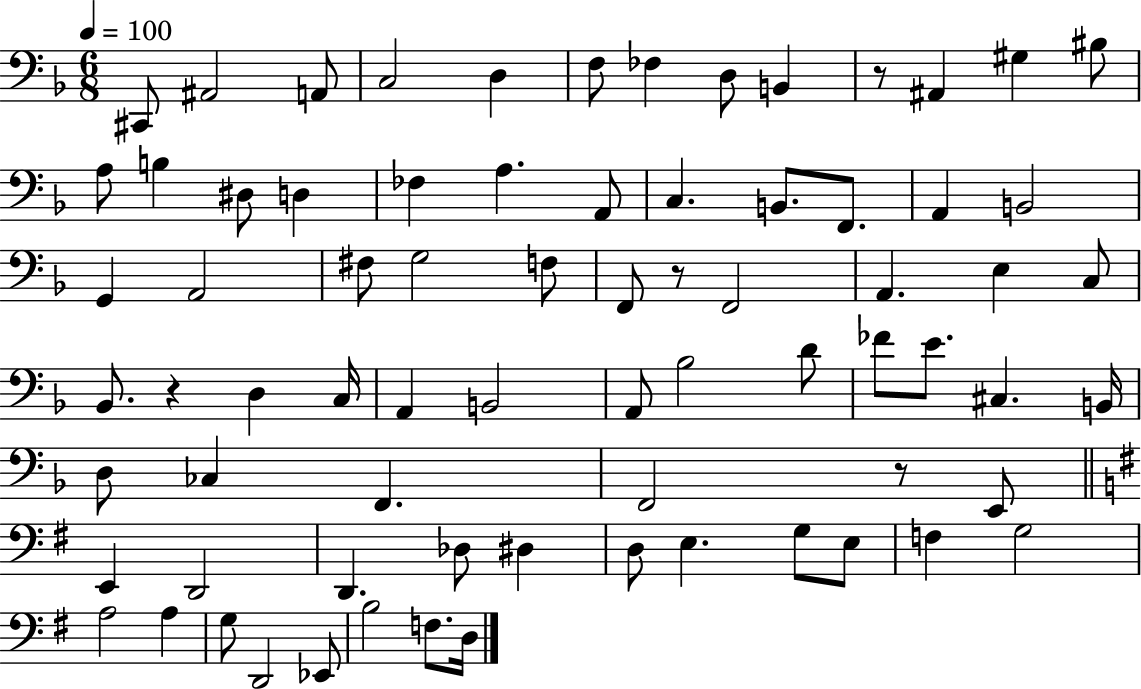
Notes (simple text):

C#2/e A#2/h A2/e C3/h D3/q F3/e Fb3/q D3/e B2/q R/e A#2/q G#3/q B#3/e A3/e B3/q D#3/e D3/q Fb3/q A3/q. A2/e C3/q. B2/e. F2/e. A2/q B2/h G2/q A2/h F#3/e G3/h F3/e F2/e R/e F2/h A2/q. E3/q C3/e Bb2/e. R/q D3/q C3/s A2/q B2/h A2/e Bb3/h D4/e Fb4/e E4/e. C#3/q. B2/s D3/e Cb3/q F2/q. F2/h R/e E2/e E2/q D2/h D2/q. Db3/e D#3/q D3/e E3/q. G3/e E3/e F3/q G3/h A3/h A3/q G3/e D2/h Eb2/e B3/h F3/e. D3/s